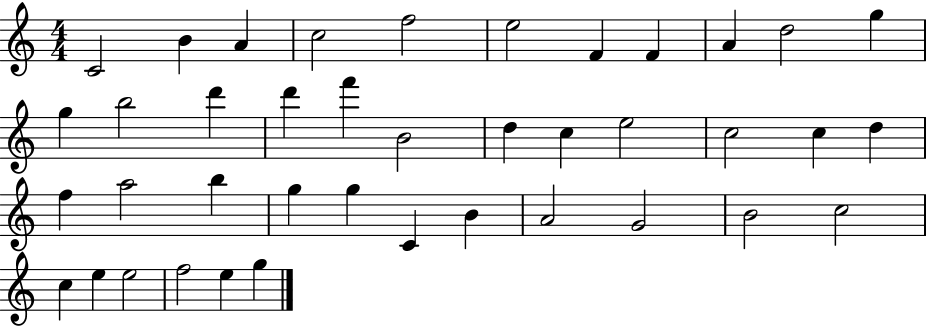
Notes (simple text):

C4/h B4/q A4/q C5/h F5/h E5/h F4/q F4/q A4/q D5/h G5/q G5/q B5/h D6/q D6/q F6/q B4/h D5/q C5/q E5/h C5/h C5/q D5/q F5/q A5/h B5/q G5/q G5/q C4/q B4/q A4/h G4/h B4/h C5/h C5/q E5/q E5/h F5/h E5/q G5/q